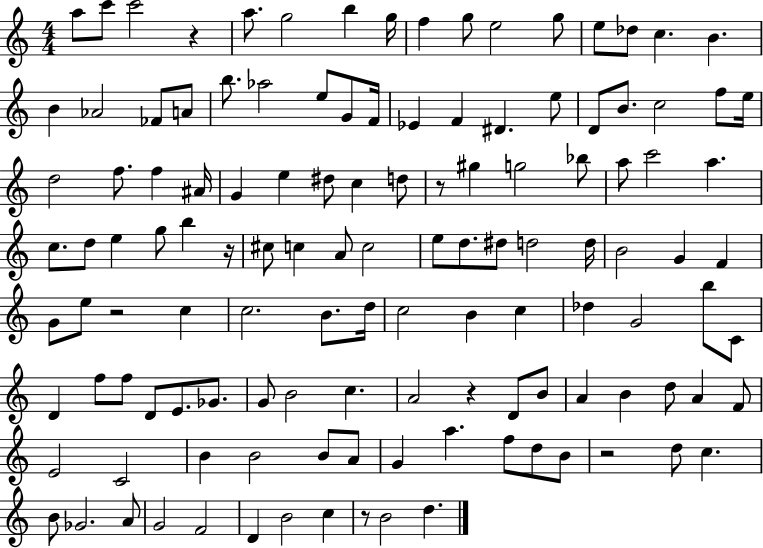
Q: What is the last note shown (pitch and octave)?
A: D5